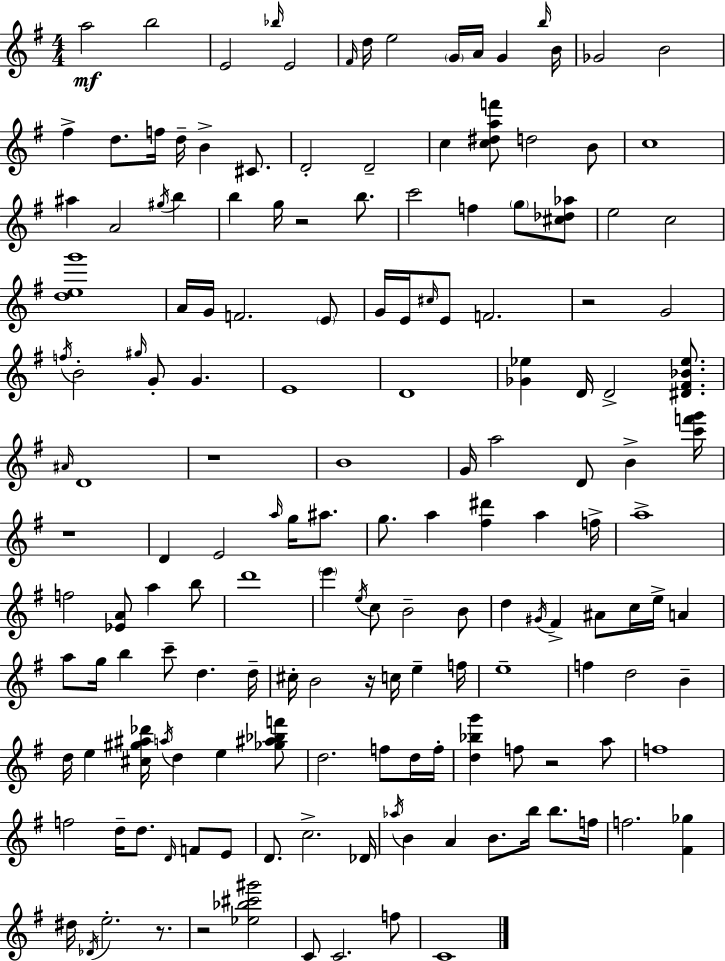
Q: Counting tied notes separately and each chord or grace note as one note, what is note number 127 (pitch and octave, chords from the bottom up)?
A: F5